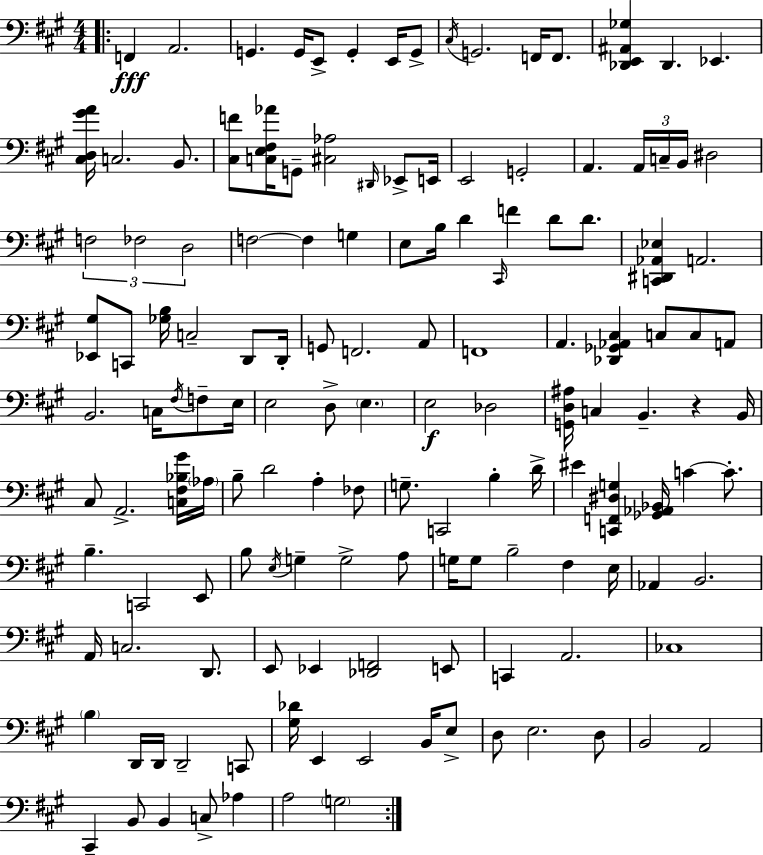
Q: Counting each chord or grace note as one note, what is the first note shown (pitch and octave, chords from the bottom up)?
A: F2